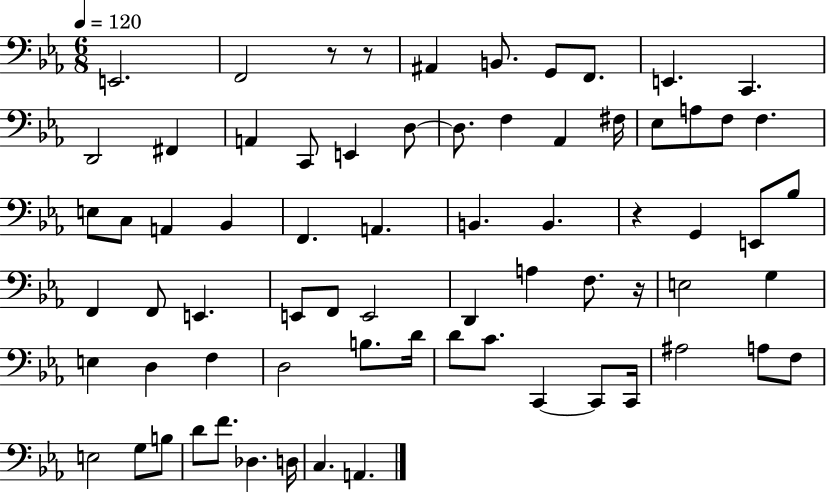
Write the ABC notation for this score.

X:1
T:
M:6/8
L:1/8
Q:1/4=120
K:Eb clef=bass
=E,,6 | F,,4 z z | ^A,,2 =B,,3/2 G,, F,,3/2 | =E,,3 C,,3 |
D,,4 ^F,,2 | =A,,2 C,, =E,,2 D,- | D,3/2 F,2 A,,2 ^F,/2 | E, =A, F, F,3 |
=E, C, =A,,2 B,,2 | F,,3 =A,,3 | =B,,3 =B,,3 | z2 G,,2 =E,, B, |
F,,2 F,, =E,,3 | =E,, F,, =E,,4 | D,,2 =A,2 F,3/2 z/2 | =E,4 G,2 |
=E,2 D,2 F,2 | D,4 =B,3/2 D/2 | D C3/2 C,,2- C,, C,,/2 | ^A,4 =A, F, |
=E,4 G, =B, | D F3/2 _D,3 =D,/2 | C,3 =A,,3 |]